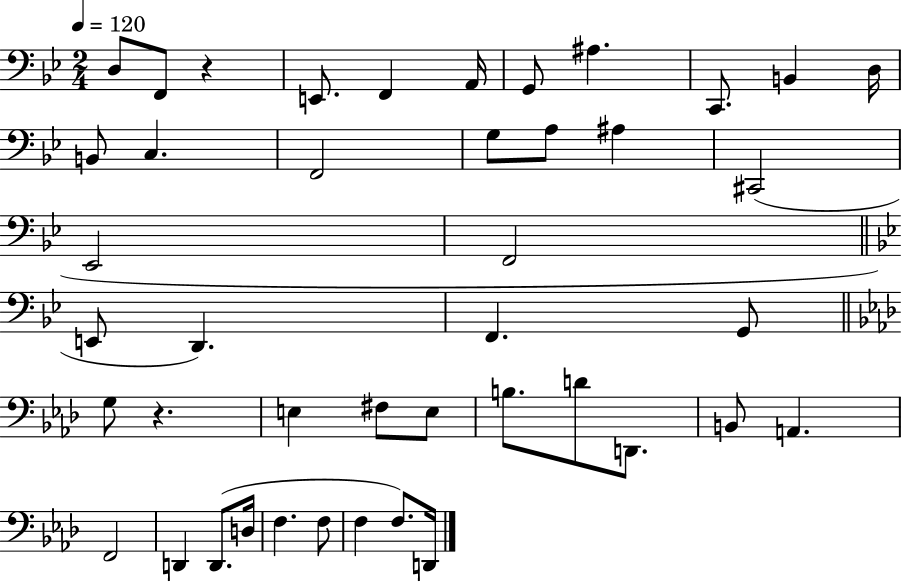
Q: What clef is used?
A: bass